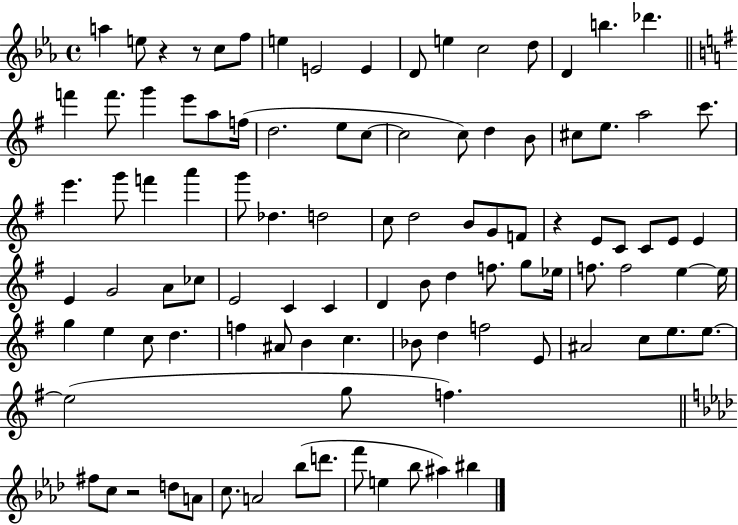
A5/q E5/e R/q R/e C5/e F5/e E5/q E4/h E4/q D4/e E5/q C5/h D5/e D4/q B5/q. Db6/q. F6/q F6/e. G6/q E6/e A5/e F5/s D5/h. E5/e C5/e C5/h C5/e D5/q B4/e C#5/e E5/e. A5/h C6/e. E6/q. G6/e F6/q A6/q G6/e Db5/q. D5/h C5/e D5/h B4/e G4/e F4/e R/q E4/e C4/e C4/e E4/e E4/q E4/q G4/h A4/e Cb5/e E4/h C4/q C4/q D4/q B4/e D5/q F5/e. G5/e Eb5/s F5/e. F5/h E5/q E5/s G5/q E5/q C5/e D5/q. F5/q A#4/e B4/q C5/q. Bb4/e D5/q F5/h E4/e A#4/h C5/e E5/e. E5/e. E5/h G5/e F5/q. F#5/e C5/e R/h D5/e A4/e C5/e. A4/h Bb5/e D6/e. F6/e E5/q Bb5/e A#5/q B#5/q